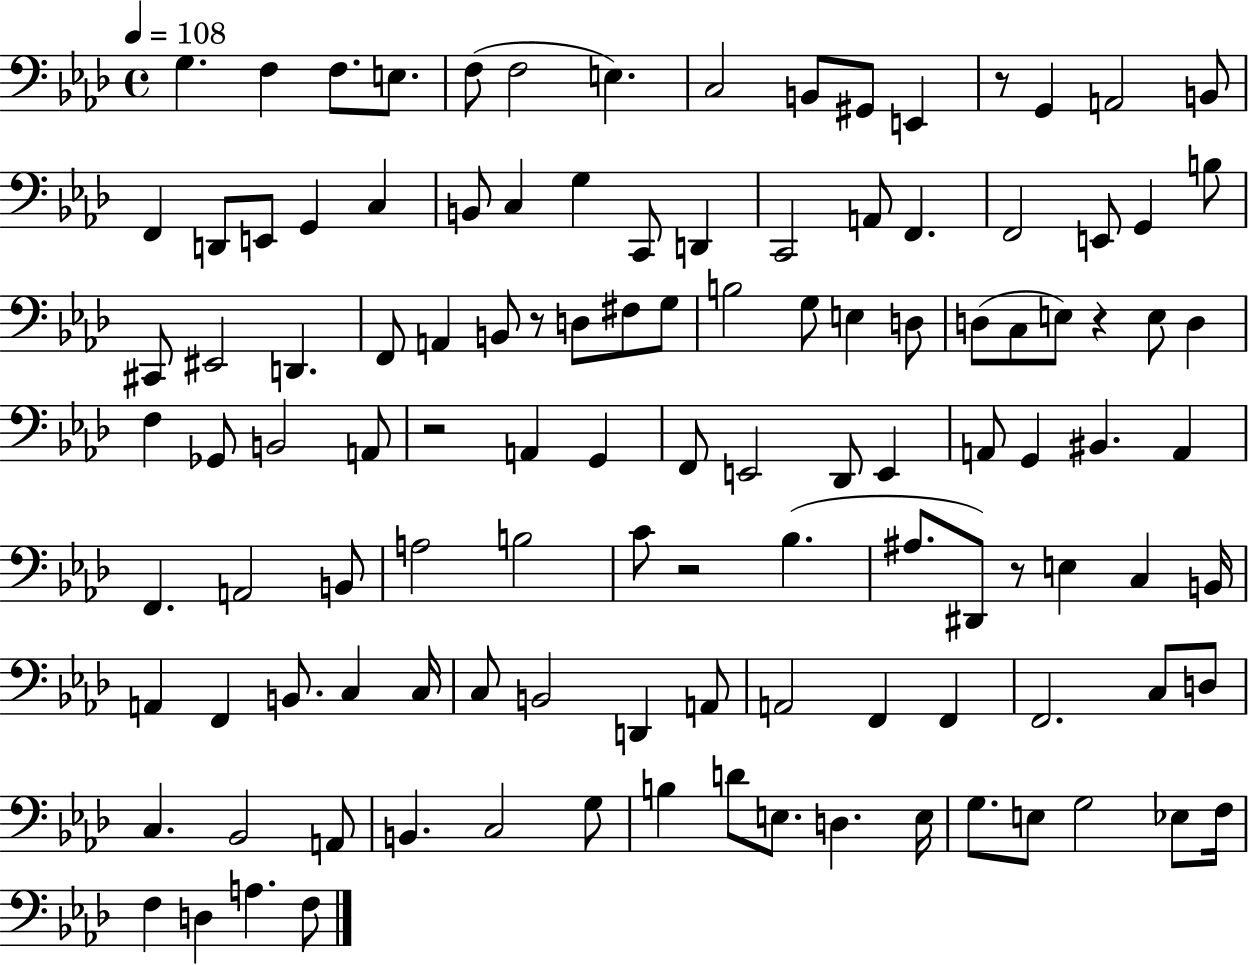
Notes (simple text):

G3/q. F3/q F3/e. E3/e. F3/e F3/h E3/q. C3/h B2/e G#2/e E2/q R/e G2/q A2/h B2/e F2/q D2/e E2/e G2/q C3/q B2/e C3/q G3/q C2/e D2/q C2/h A2/e F2/q. F2/h E2/e G2/q B3/e C#2/e E#2/h D2/q. F2/e A2/q B2/e R/e D3/e F#3/e G3/e B3/h G3/e E3/q D3/e D3/e C3/e E3/e R/q E3/e D3/q F3/q Gb2/e B2/h A2/e R/h A2/q G2/q F2/e E2/h Db2/e E2/q A2/e G2/q B#2/q. A2/q F2/q. A2/h B2/e A3/h B3/h C4/e R/h Bb3/q. A#3/e. D#2/e R/e E3/q C3/q B2/s A2/q F2/q B2/e. C3/q C3/s C3/e B2/h D2/q A2/e A2/h F2/q F2/q F2/h. C3/e D3/e C3/q. Bb2/h A2/e B2/q. C3/h G3/e B3/q D4/e E3/e. D3/q. E3/s G3/e. E3/e G3/h Eb3/e F3/s F3/q D3/q A3/q. F3/e